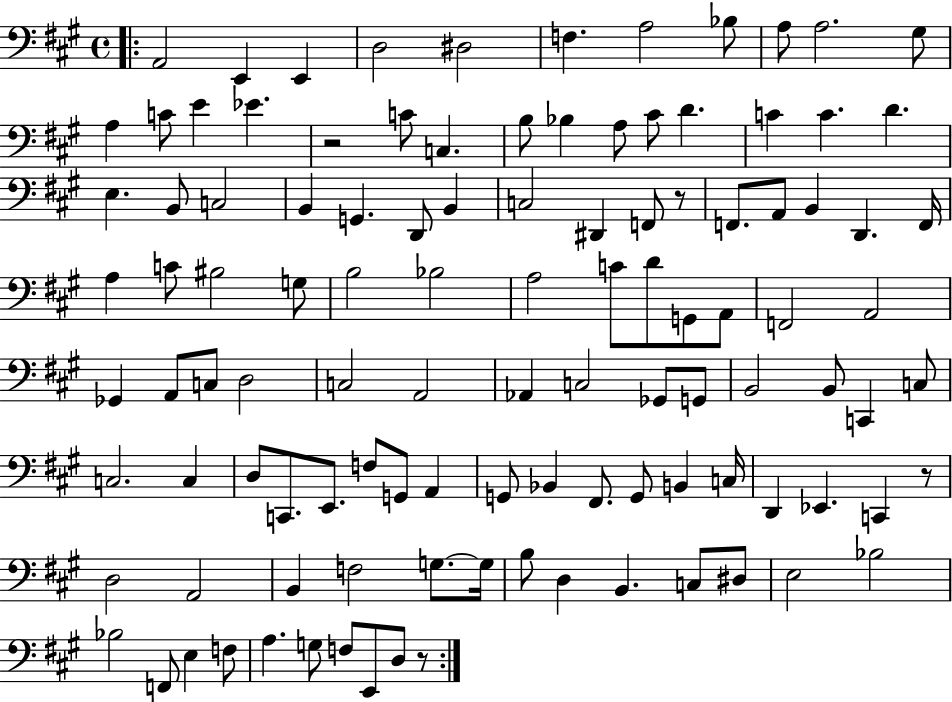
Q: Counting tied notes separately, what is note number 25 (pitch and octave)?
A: D4